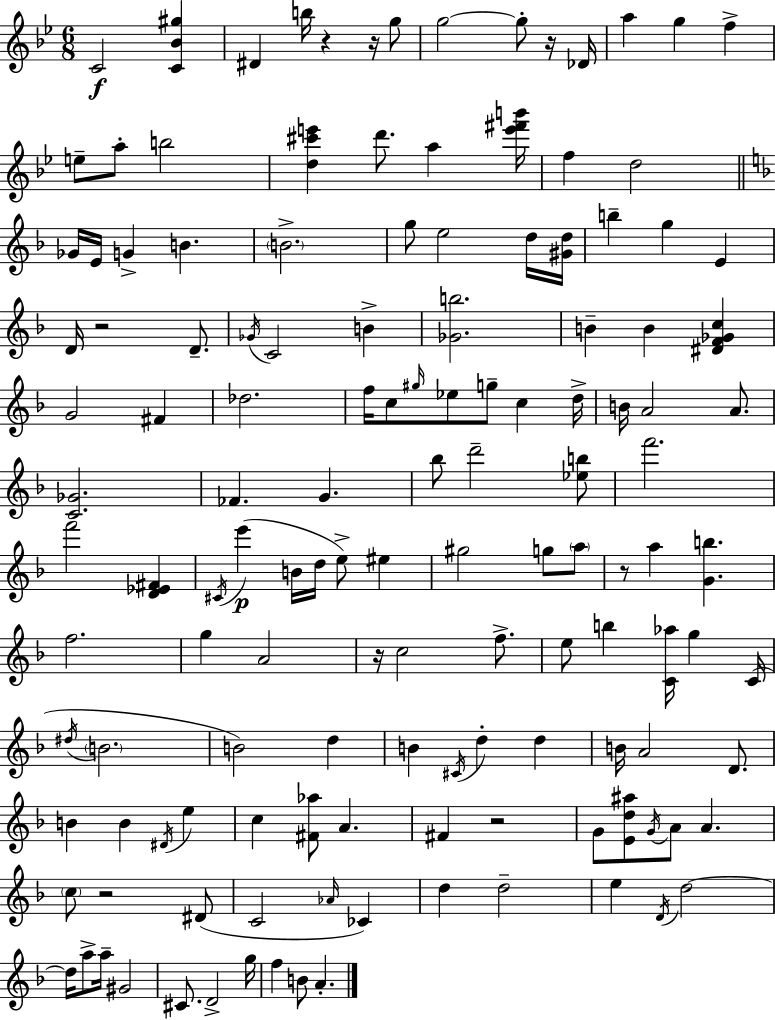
{
  \clef treble
  \numericTimeSignature
  \time 6/8
  \key bes \major
  c'2\f <c' bes' gis''>4 | dis'4 b''16 r4 r16 g''8 | g''2~ g''8-. r16 des'16 | a''4 g''4 f''4-> | \break e''8-- a''8-. b''2 | <d'' cis''' e'''>4 d'''8. a''4 <e''' fis''' b'''>16 | f''4 d''2 | \bar "||" \break \key d \minor ges'16 e'16 g'4-> b'4. | \parenthesize b'2.-> | g''8 e''2 d''16 <gis' d''>16 | b''4-- g''4 e'4 | \break d'16 r2 d'8.-- | \acciaccatura { ges'16 } c'2 b'4-> | <ges' b''>2. | b'4-- b'4 <dis' f' ges' c''>4 | \break g'2 fis'4 | des''2. | f''16 c''8 \grace { gis''16 } ees''8 g''8-- c''4 d''16-> | b'16 a'2 a'8. | \break <c' ges'>2. | fes'4. g'4. | bes''8 d'''2-- <ees'' b''>8 | f'''2. | \break f'''2 <d' ees' fis'>4 | \acciaccatura { cis'16 } e'''4(\p b'16 d''16 e''8->) eis''4 | gis''2 g''8 \parenthesize a''8 | r8 a''4 <g' b''>4. | \break f''2. | g''4 a'2 | r16 c''2 f''8.-> | e''8 b''4 <c' aes''>16 g''4 c'16( | \break \acciaccatura { dis''16 } \parenthesize b'2. | b'2) d''4 | b'4 \acciaccatura { cis'16 } d''4-. d''4 | b'16 a'2 d'8. | \break b'4 b'4 \acciaccatura { dis'16 } e''4 | c''4 <fis' aes''>8 a'4. | fis'4 r2 | g'8 <e' d'' ais''>8 \acciaccatura { g'16 } a'8 a'4. | \break \parenthesize c''8 r2 dis'8( | c'2 \grace { aes'16 } ces'4) | d''4 d''2-- | e''4 \acciaccatura { d'16 } d''2~ | \break d''16 a''8-> a''16-- gis'2 | cis'8. d'2-> g''16 | f''4 b'8 a'4.-. | \bar "|."
}